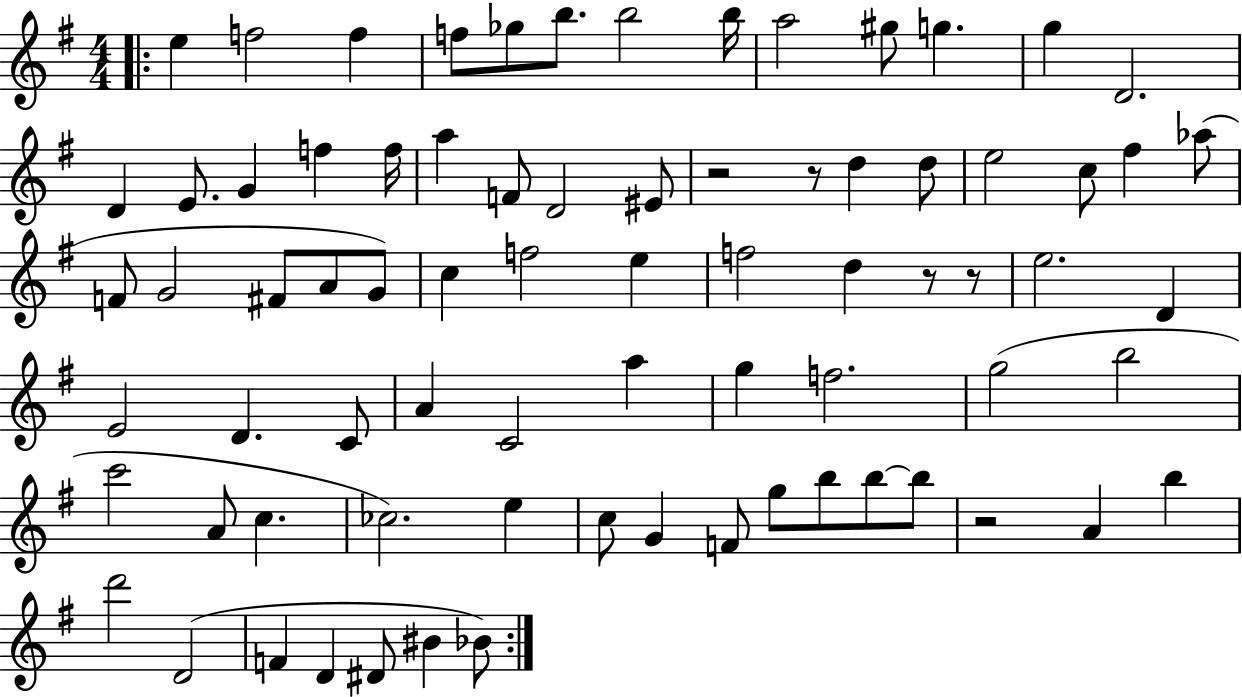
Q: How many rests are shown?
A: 5